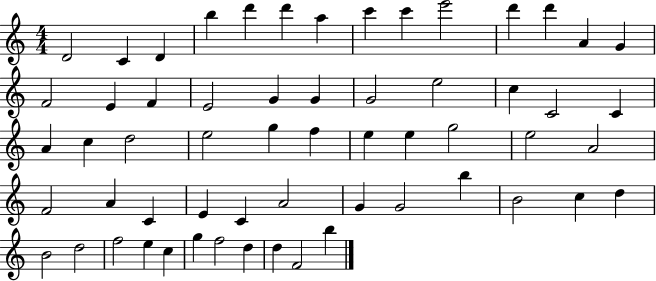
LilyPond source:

{
  \clef treble
  \numericTimeSignature
  \time 4/4
  \key c \major
  d'2 c'4 d'4 | b''4 d'''4 d'''4 a''4 | c'''4 c'''4 e'''2 | d'''4 d'''4 a'4 g'4 | \break f'2 e'4 f'4 | e'2 g'4 g'4 | g'2 e''2 | c''4 c'2 c'4 | \break a'4 c''4 d''2 | e''2 g''4 f''4 | e''4 e''4 g''2 | e''2 a'2 | \break f'2 a'4 c'4 | e'4 c'4 a'2 | g'4 g'2 b''4 | b'2 c''4 d''4 | \break b'2 d''2 | f''2 e''4 c''4 | g''4 f''2 d''4 | d''4 f'2 b''4 | \break \bar "|."
}